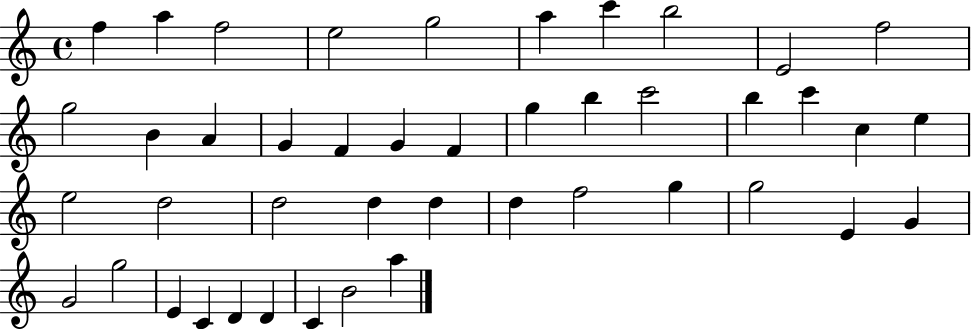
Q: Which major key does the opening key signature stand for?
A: C major